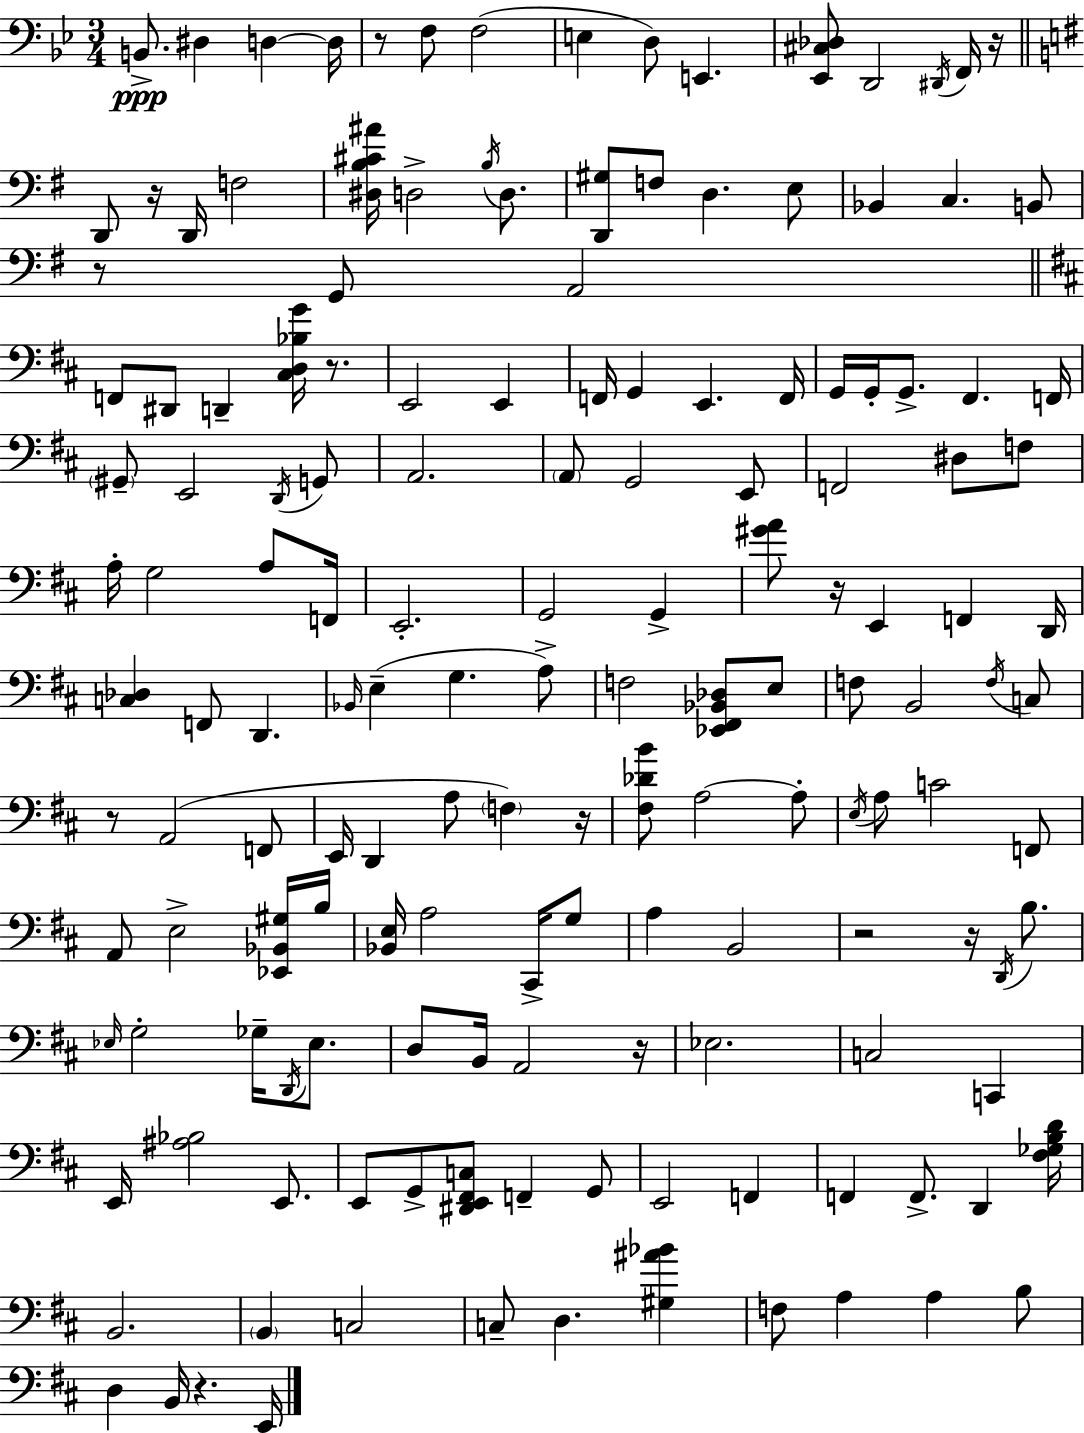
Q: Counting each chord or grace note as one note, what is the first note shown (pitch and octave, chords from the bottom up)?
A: B2